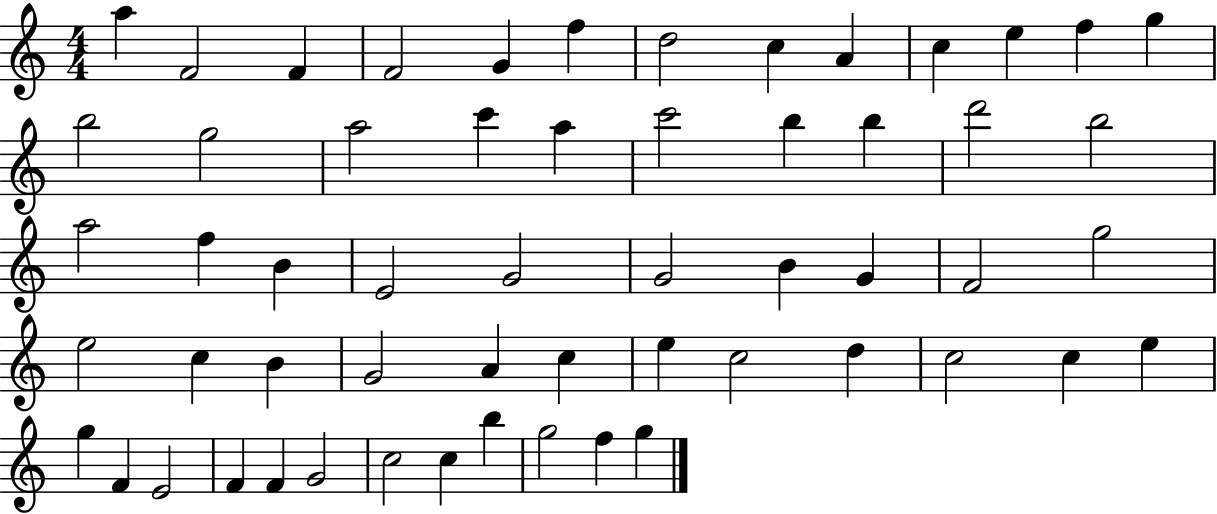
A5/q F4/h F4/q F4/h G4/q F5/q D5/h C5/q A4/q C5/q E5/q F5/q G5/q B5/h G5/h A5/h C6/q A5/q C6/h B5/q B5/q D6/h B5/h A5/h F5/q B4/q E4/h G4/h G4/h B4/q G4/q F4/h G5/h E5/h C5/q B4/q G4/h A4/q C5/q E5/q C5/h D5/q C5/h C5/q E5/q G5/q F4/q E4/h F4/q F4/q G4/h C5/h C5/q B5/q G5/h F5/q G5/q